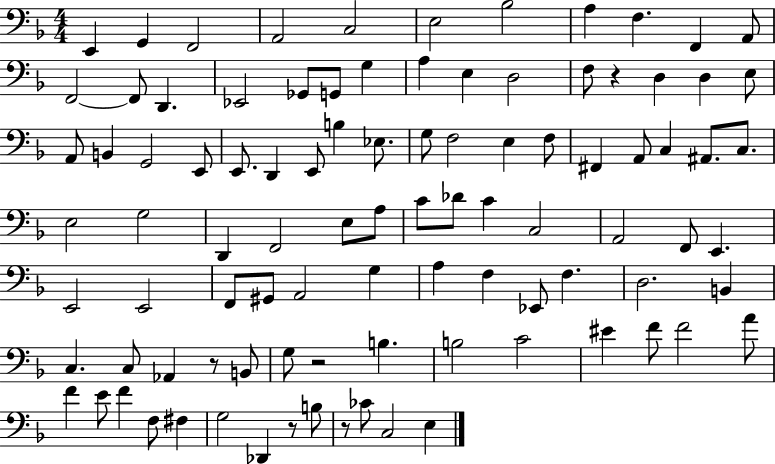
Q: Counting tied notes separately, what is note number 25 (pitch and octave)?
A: E3